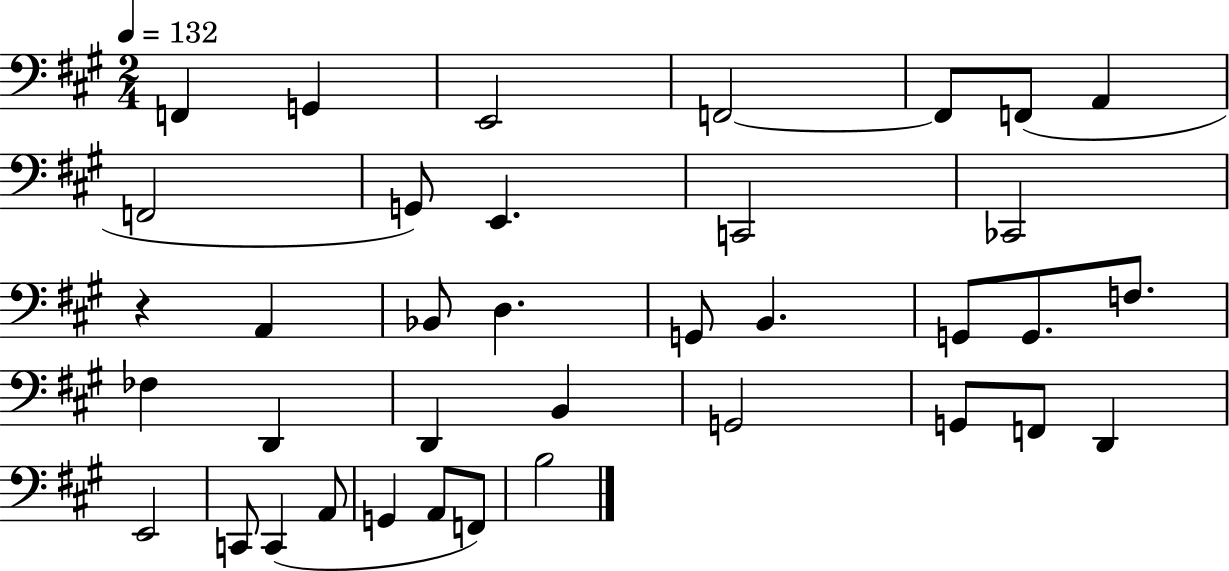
F2/q G2/q E2/h F2/h F2/e F2/e A2/q F2/h G2/e E2/q. C2/h Cb2/h R/q A2/q Bb2/e D3/q. G2/e B2/q. G2/e G2/e. F3/e. Fb3/q D2/q D2/q B2/q G2/h G2/e F2/e D2/q E2/h C2/e C2/q A2/e G2/q A2/e F2/e B3/h